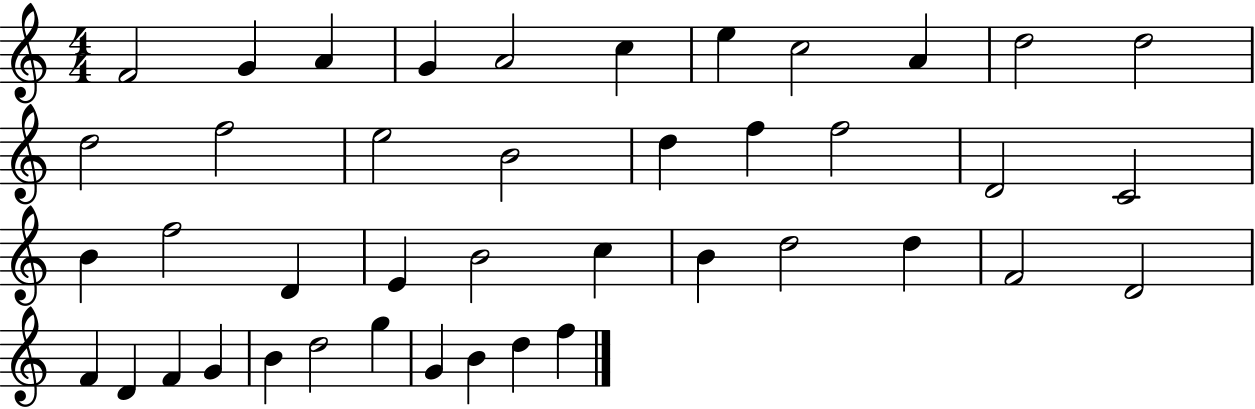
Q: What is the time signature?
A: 4/4